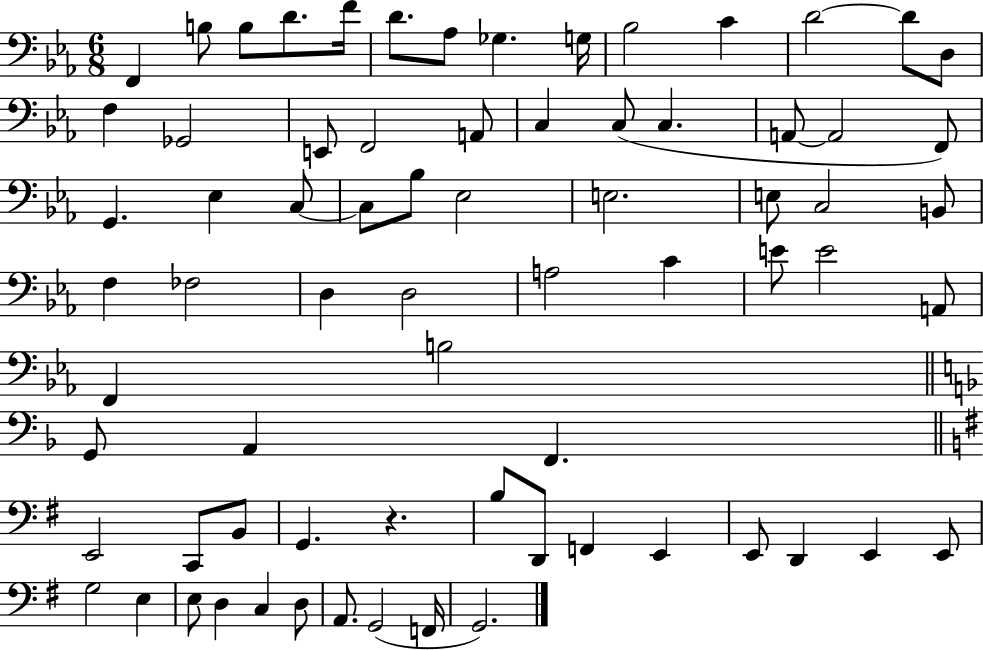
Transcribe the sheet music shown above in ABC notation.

X:1
T:
M:6/8
L:1/8
K:Eb clef=bass
F,,2 =B, =B, D3/2 F/2 | D3/2 A, _G,3 =G,/2 | B,4 C2 | D4- D D, |
F,2 _G,,4 | =E,, F,,4 =A,, | C,2 (C, C,3 | =A,,- =A,,4 F,,) |
G,,3 E,2 C,- | C, B, E,4 | =E,6 | =E, C,4 =B,, |
F,2 _F,4 | D,2 D,4 | =A,4 C2 | =E =E4 =A,, |
F,,2 =B,4 ||
K:F clef=bass
G,, A,,2 F,,3 ||
K:G clef=bass
E,,4 C,, B,, | G,,3 z3 | B, D,, =F,,2 E,,2 | E,, D,,2 E,,2 E,, |
G,4 E,2 | E, D,2 C,2 D, | A,,3/2 (G,,4 =F,,/2 | G,,6) |]